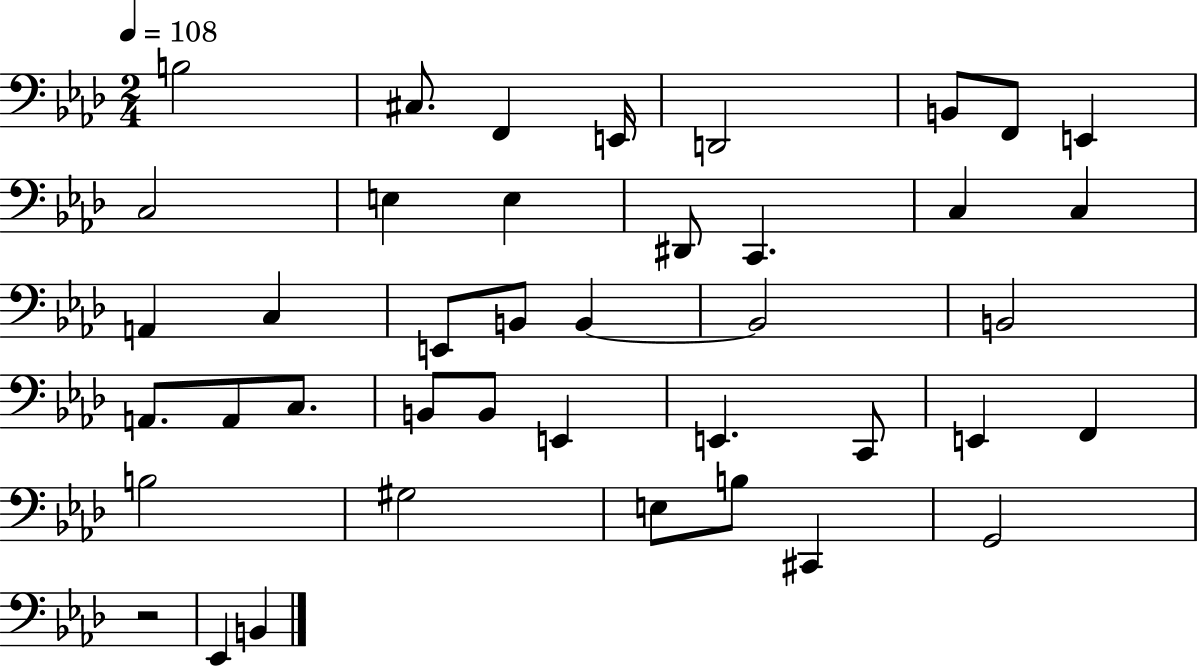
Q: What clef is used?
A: bass